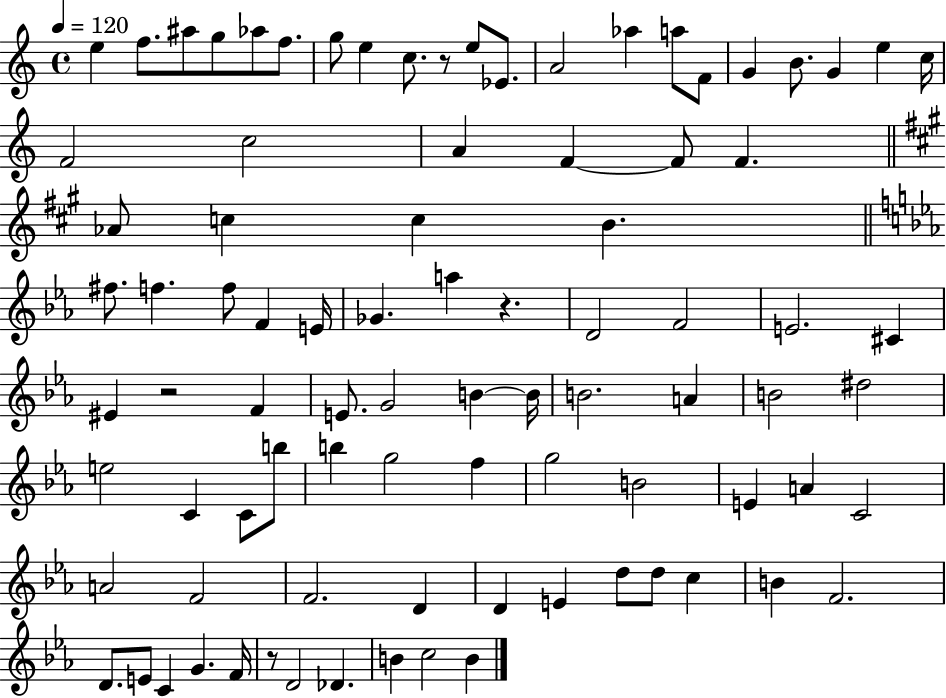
E5/q F5/e. A#5/e G5/e Ab5/e F5/e. G5/e E5/q C5/e. R/e E5/e Eb4/e. A4/h Ab5/q A5/e F4/e G4/q B4/e. G4/q E5/q C5/s F4/h C5/h A4/q F4/q F4/e F4/q. Ab4/e C5/q C5/q B4/q. F#5/e. F5/q. F5/e F4/q E4/s Gb4/q. A5/q R/q. D4/h F4/h E4/h. C#4/q E#4/q R/h F4/q E4/e. G4/h B4/q B4/s B4/h. A4/q B4/h D#5/h E5/h C4/q C4/e B5/e B5/q G5/h F5/q G5/h B4/h E4/q A4/q C4/h A4/h F4/h F4/h. D4/q D4/q E4/q D5/e D5/e C5/q B4/q F4/h. D4/e. E4/e C4/q G4/q. F4/s R/e D4/h Db4/q. B4/q C5/h B4/q